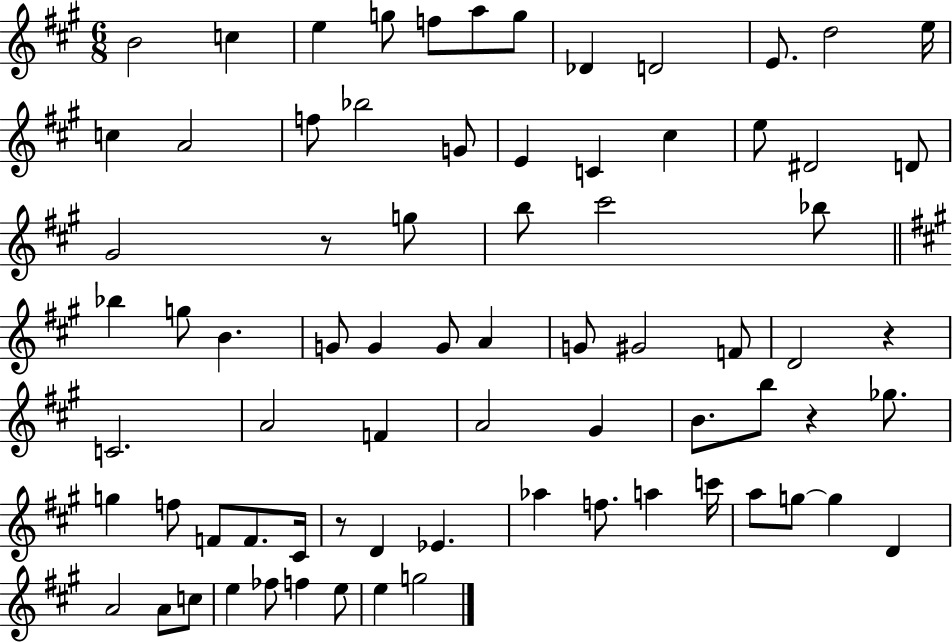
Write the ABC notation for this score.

X:1
T:
M:6/8
L:1/8
K:A
B4 =c2 | e2 =g =f a =g | _D2 =D4 | E3/2 d4 e/2 |
=c2 A4 | =f _b4 =G | E2 =C2 ^c2 | e ^D4 =D |
G4 z =g | b c'4 _b ||
K:A
_b2 =g =B3 | =G =G2 =G A2 | =G ^G4 =F | D4 z2 |
=C6 | A4 =F2 | A4 G2 | B3/2 b z2 _g3/2 |
=g2 =f =F =F3/2 C/2 | z D2 _E3 | _a2 =f3/2 =a2 =c'/2 | a =g- =g2 D2 |
A4 A =c | e2 _f =f2 e | e2 =g4 |]